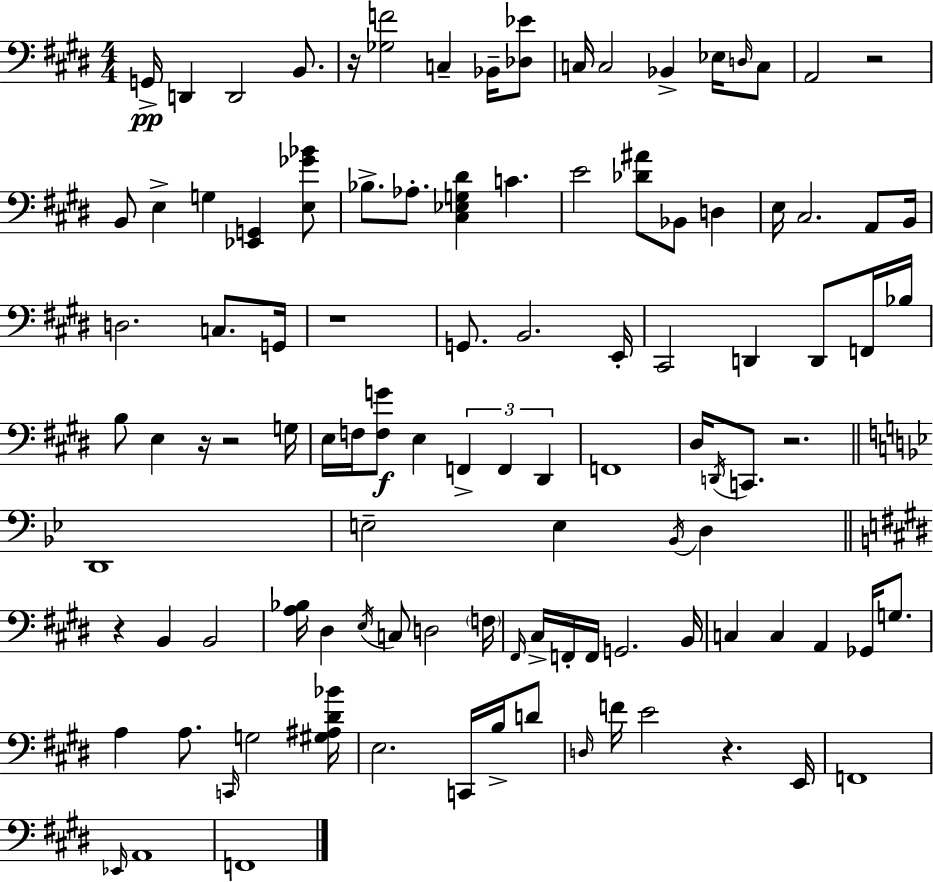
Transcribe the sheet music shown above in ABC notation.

X:1
T:
M:4/4
L:1/8
K:E clef=bass
!pp!!accent!=G,,/2 =D,,2 =D,,4 B,,3/2 | z/2 [_G,=F]4 !tenuto!=C,2 !tenuto!_B,,/2 [_D,_E] | =C,/2 =C,4 !accent!_B,,2 _E,/2 {=D,/2} =C, | A,,4 z4 |
B,, !accent!E,2 =G,2 [_E,,=G,,]2 [=E,_G_B] | !accent!_B,3/2 ._A,3/2 [C,_E,=G,D]2 =C3 | E4 [_D^A] _B,, =D,2 | E,/2 C,6 A,, B,,/2 |
=D,6 =C,3/2 =G,,/2 | z8 | =G,,3/2 B,,6 .E,,/2 | C,,4 =D,,2 =D,, =F,,/2 _B,/2 |
B, E,2 z/2 z4 =G,/2 | E,/2 =F,/2 !f![=F,=G] E,2 (3!accent!=F,,2 =F,,2 D,,2 | =F,,8 | D,/2 {/=D,,/2} =C,,3/2 z6 ||
K:Bb clef=bass
D,,8 | !tenuto!=E,4 =E,2 {/B,,/2} D,2 ||
K:E clef=bass
z2 B,,2 B,,4 | [A,_B,]/2 D,2 {/E,/2} =C, =D,4 =F,/2 | {F,,/2} !accent!C,/2 .=F,,/2 =F,,/2 =G,,6 B,,/2 | =C,2 =C,2 A,,2 _G,,/2 =G,3/2 |
A,2 A,3/2 {=C,,/2} =G,4 [^G,^A,D_B]/2 | E,6 =C,,/2 !accent!B,/2 =D | {=D,/2} =F/2 E4 z3 E,,/2 | =F,,8 |
{_E,,/2} A,,8 | =F,,8 |]